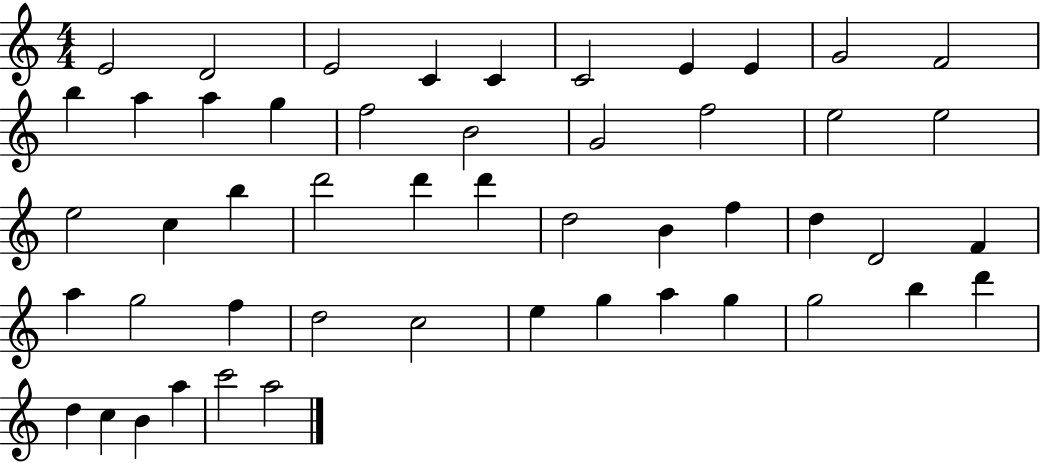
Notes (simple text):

E4/h D4/h E4/h C4/q C4/q C4/h E4/q E4/q G4/h F4/h B5/q A5/q A5/q G5/q F5/h B4/h G4/h F5/h E5/h E5/h E5/h C5/q B5/q D6/h D6/q D6/q D5/h B4/q F5/q D5/q D4/h F4/q A5/q G5/h F5/q D5/h C5/h E5/q G5/q A5/q G5/q G5/h B5/q D6/q D5/q C5/q B4/q A5/q C6/h A5/h